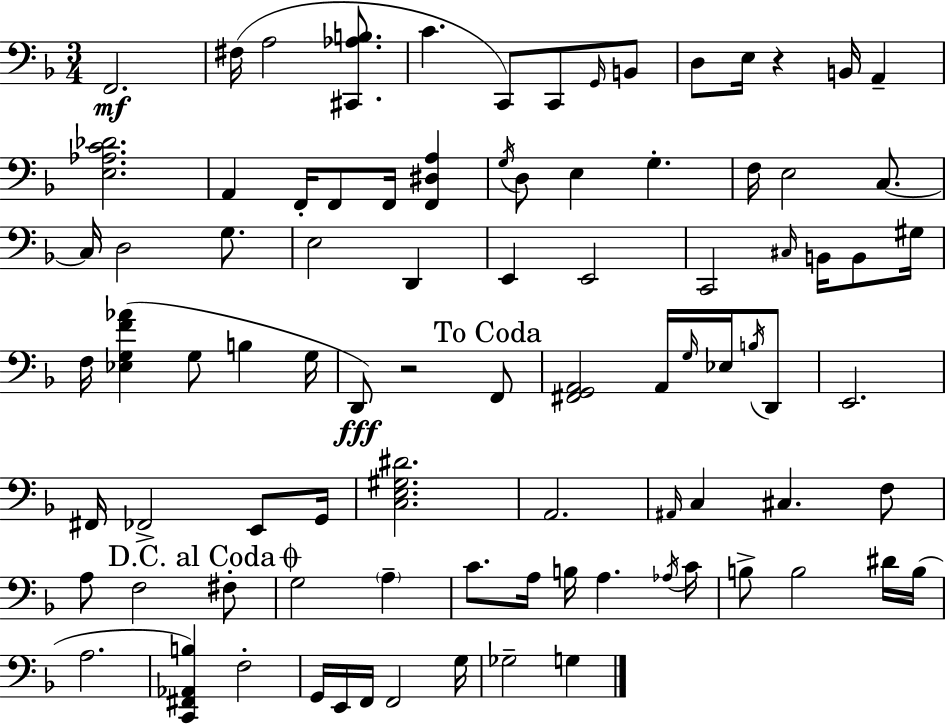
F2/h. F#3/s A3/h [C#2,Ab3,B3]/e. C4/q. C2/e C2/e {G2/s} B2/e D3/e E3/s R/q B2/s A2/q [E3,Ab3,C4,Db4]/h. A2/q F2/s F2/e F2/s [F2,D#3,A3]/q {G3/s} D3/e E3/q G3/q. F3/s E3/h C3/e. C3/s D3/h G3/e. E3/h D2/q E2/q E2/h C2/h {C#3/s} B2/s B2/e G#3/s F3/s [Eb3,G3,F4,Ab4]/q G3/e B3/q G3/s D2/e R/h F2/e [F#2,G2,A2]/h A2/s {G3/s} Eb3/s {B3/s} D2/e E2/h. F#2/s Fb2/h E2/e G2/s [C3,E3,G#3,D#4]/h. A2/h. {A#2/s} C3/q C#3/q. F3/e A3/e F3/h F#3/e G3/h A3/q C4/e. A3/s B3/s A3/q. {Ab3/s} C4/s B3/e B3/h D#4/s B3/s A3/h. [C2,F#2,Ab2,B3]/q F3/h G2/s E2/s F2/s F2/h G3/s Gb3/h G3/q